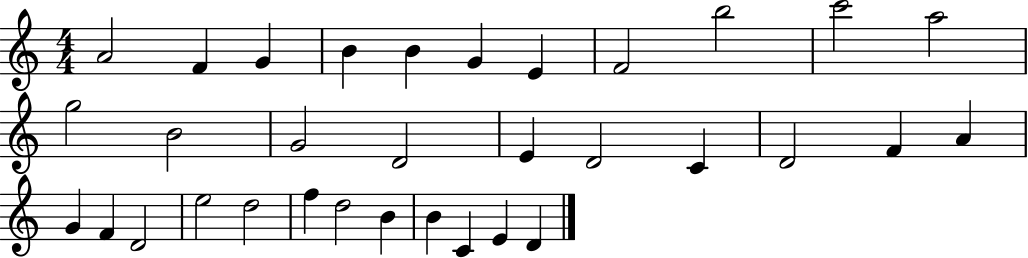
A4/h F4/q G4/q B4/q B4/q G4/q E4/q F4/h B5/h C6/h A5/h G5/h B4/h G4/h D4/h E4/q D4/h C4/q D4/h F4/q A4/q G4/q F4/q D4/h E5/h D5/h F5/q D5/h B4/q B4/q C4/q E4/q D4/q